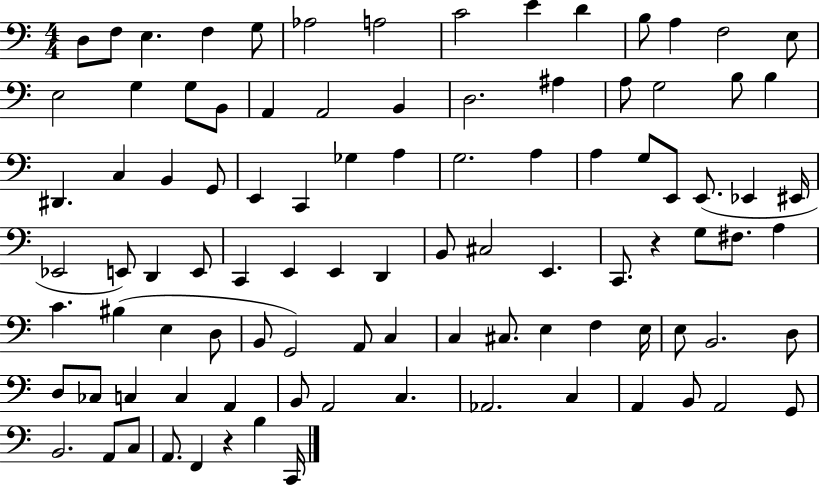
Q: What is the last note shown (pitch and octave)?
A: C2